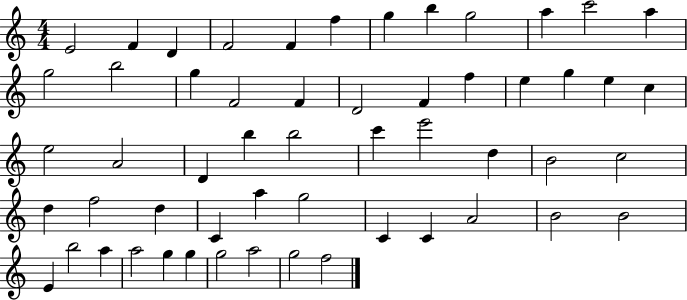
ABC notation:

X:1
T:
M:4/4
L:1/8
K:C
E4 F2 D2 | F4 F2 f2 | g2 b2 g4 | a2 c'4 a2 |
g4 b4 | g2 F4 F2 | D4 F2 f2 | e2 g2 e2 c2 |
e4 A4 | D2 b2 b4 | c'2 e'4 d2 | B4 c4 |
d2 f4 d2 | C2 a2 g4 | C2 C2 A4 | B4 B4 |
E2 b4 a2 | a4 g2 g2 | g4 a4 | g4 f4 |]